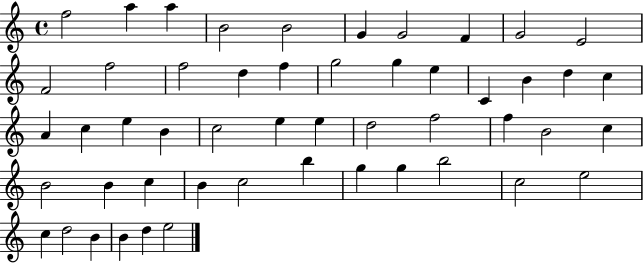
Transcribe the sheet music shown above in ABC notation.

X:1
T:
M:C
L:1/8
K:C
f4 a2 a2 | B4 B4 | G2 G4 F2 | G4 E4 |
F4 f4 | f4 d2 f2 | g4 g2 e2 | C2 B2 d2 c2 |
A2 c2 e2 B2 | c4 e2 e2 | d4 f4 | f2 B4 c2 |
B4 B2 c2 | B2 c4 b2 | g2 g2 b4 | c4 e4 |
c2 d4 B2 | B2 d2 e4 |]